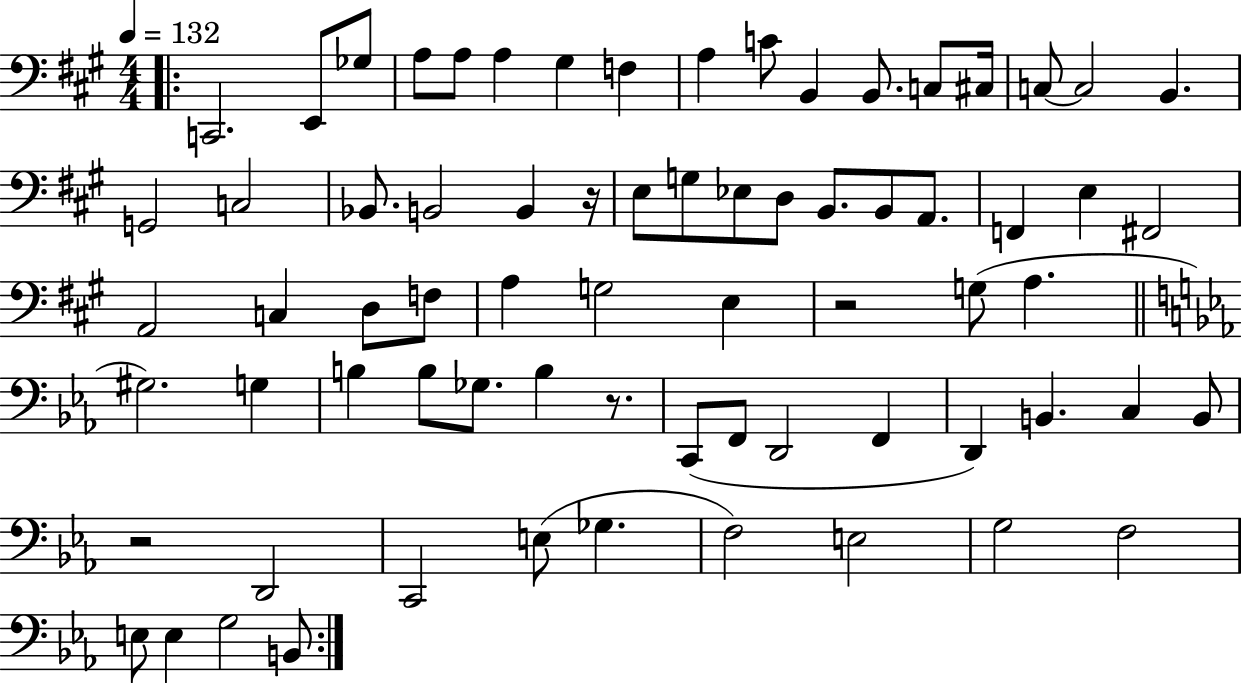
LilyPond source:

{
  \clef bass
  \numericTimeSignature
  \time 4/4
  \key a \major
  \tempo 4 = 132
  \repeat volta 2 { \bar ".|:" c,2. e,8 ges8 | a8 a8 a4 gis4 f4 | a4 c'8 b,4 b,8. c8 cis16 | c8~ c2 b,4. | \break g,2 c2 | bes,8. b,2 b,4 r16 | e8 g8 ees8 d8 b,8. b,8 a,8. | f,4 e4 fis,2 | \break a,2 c4 d8 f8 | a4 g2 e4 | r2 g8( a4. | \bar "||" \break \key c \minor gis2.) g4 | b4 b8 ges8. b4 r8. | c,8( f,8 d,2 f,4 | d,4) b,4. c4 b,8 | \break r2 d,2 | c,2 e8( ges4. | f2) e2 | g2 f2 | \break e8 e4 g2 b,8 | }
}